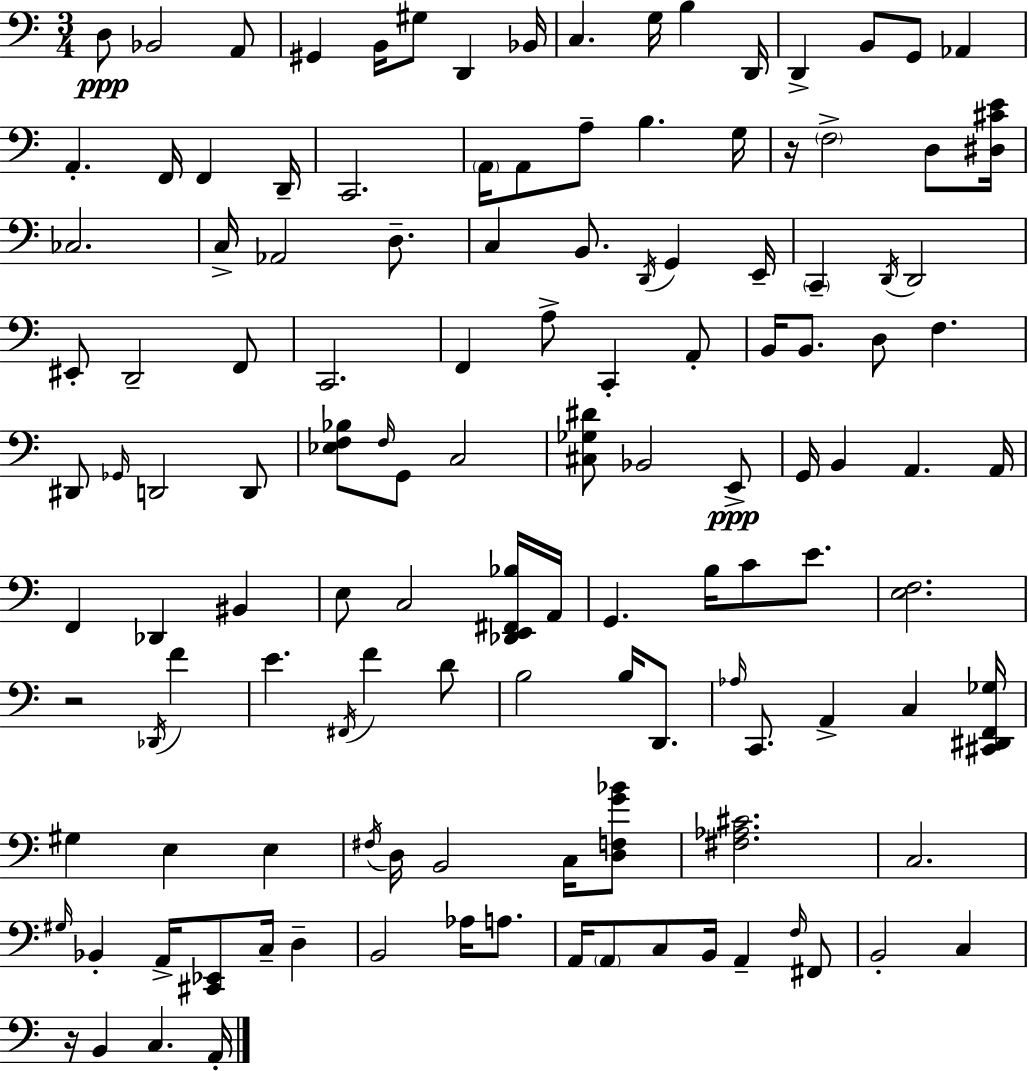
D3/e Bb2/h A2/e G#2/q B2/s G#3/e D2/q Bb2/s C3/q. G3/s B3/q D2/s D2/q B2/e G2/e Ab2/q A2/q. F2/s F2/q D2/s C2/h. A2/s A2/e A3/e B3/q. G3/s R/s F3/h D3/e [D#3,C#4,E4]/s Cb3/h. C3/s Ab2/h D3/e. C3/q B2/e. {D2/s} G2/q E2/s C2/q {D2/s} D2/h E#2/e D2/h F2/e C2/h. F2/q A3/e C2/q A2/e B2/s B2/e. D3/e F3/q. D#2/e {Gb2/s} D2/h D2/e [Eb3,F3,Bb3]/e {F3/s} G2/e C3/h [C#3,Gb3,D#4]/e Bb2/h E2/e G2/s B2/q A2/q. A2/s F2/q Db2/q B#2/q E3/e C3/h [Db2,E2,F#2,Bb3]/s A2/s G2/q. B3/s C4/e E4/e. [E3,F3]/h. R/h {Db2/s} F4/q E4/q. {F#2/s} F4/q D4/e B3/h B3/s D2/e. {Ab3/s} C2/e. A2/q C3/q [C#2,D#2,F2,Gb3]/s G#3/q E3/q E3/q {F#3/s} D3/s B2/h C3/s [D3,F3,G4,Bb4]/e [F#3,Ab3,C#4]/h. C3/h. {G#3/s} Bb2/q A2/s [C#2,Eb2]/e C3/s D3/q B2/h Ab3/s A3/e. A2/s A2/e C3/e B2/s A2/q {F3/s} F#2/e B2/h C3/q R/s B2/q C3/q. A2/s